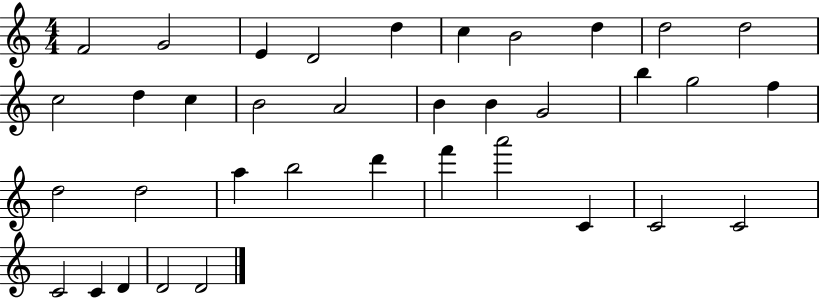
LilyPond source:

{
  \clef treble
  \numericTimeSignature
  \time 4/4
  \key c \major
  f'2 g'2 | e'4 d'2 d''4 | c''4 b'2 d''4 | d''2 d''2 | \break c''2 d''4 c''4 | b'2 a'2 | b'4 b'4 g'2 | b''4 g''2 f''4 | \break d''2 d''2 | a''4 b''2 d'''4 | f'''4 a'''2 c'4 | c'2 c'2 | \break c'2 c'4 d'4 | d'2 d'2 | \bar "|."
}